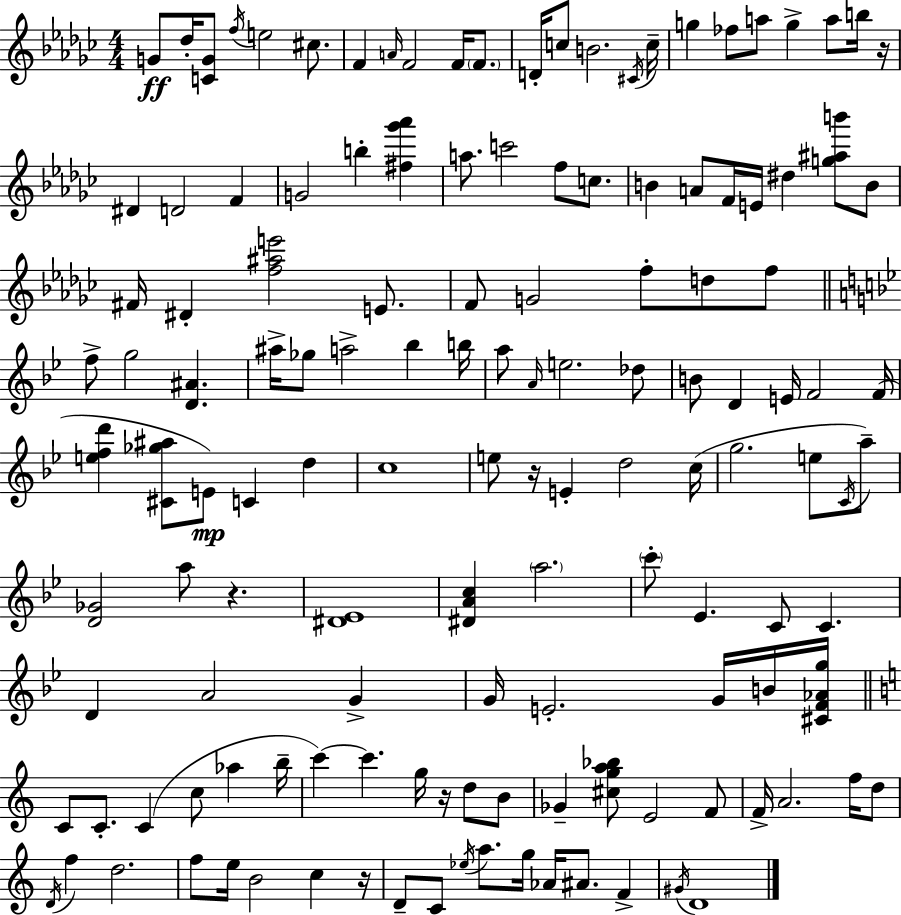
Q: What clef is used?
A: treble